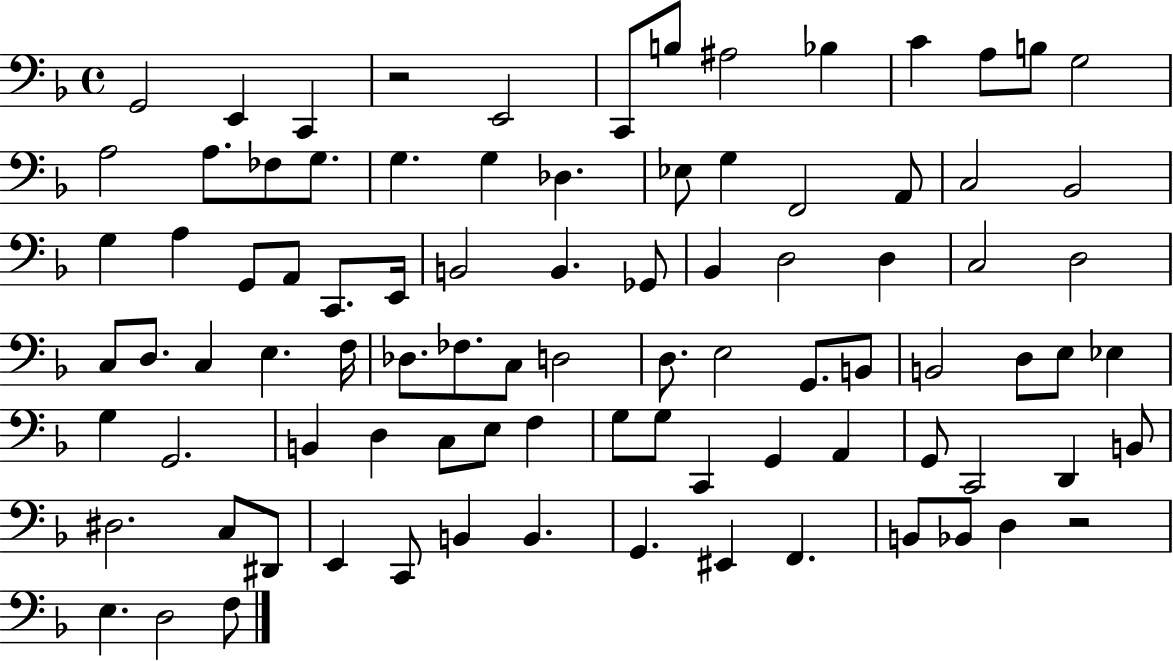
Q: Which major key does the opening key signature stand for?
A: F major